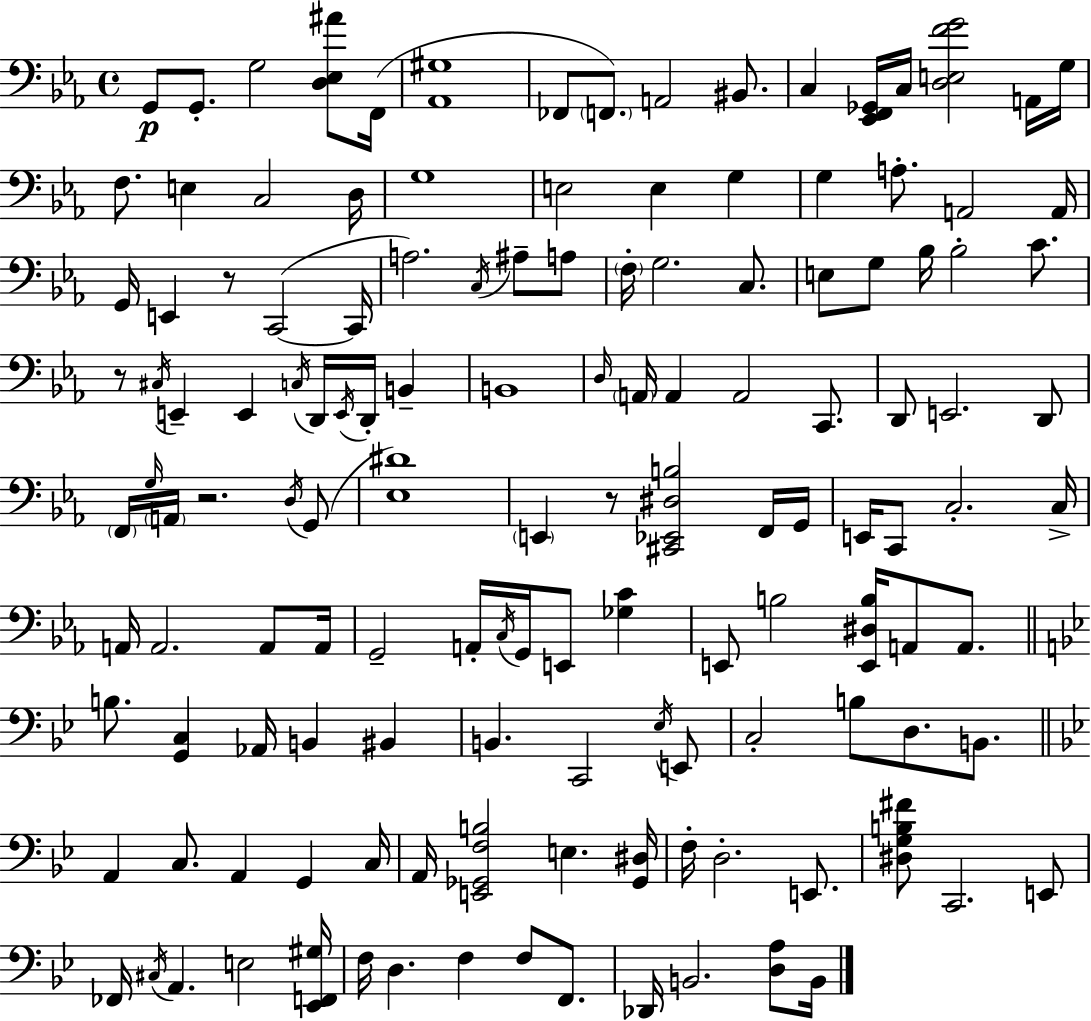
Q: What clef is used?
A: bass